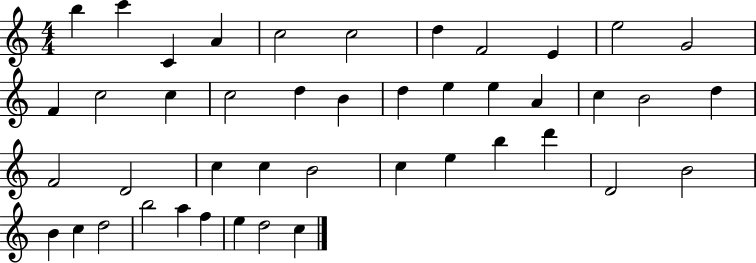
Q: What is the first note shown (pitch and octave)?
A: B5